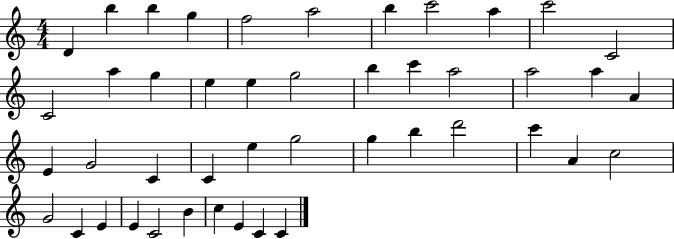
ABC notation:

X:1
T:
M:4/4
L:1/8
K:C
D2 b2 b2 g2 | f4 a4 | b2 c'4 a2 | c'4 C4 |
C4 a2 g2 | e2 e2 g4 | b2 c'2 a4 | a4 a2 A2 |
E2 G4 C2 | C2 e2 g4 | g2 b2 d'4 | c'2 A2 c4 |
G4 C2 E2 | E2 C4 B2 | c2 E2 C2 C2 |]